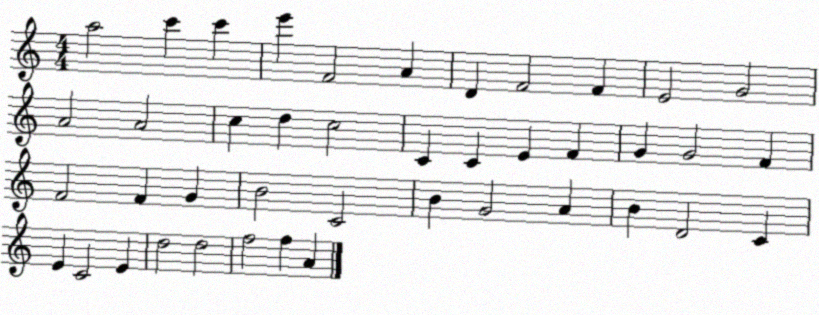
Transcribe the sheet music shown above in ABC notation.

X:1
T:
M:4/4
L:1/8
K:C
a4 c'2 c'2 | e'2 F4 A2 | D2 F4 F2 | E4 G4 |
A4 A4 | c2 d2 c4 | C2 C2 E2 F2 | G2 G4 F2 |
F4 F2 G2 | B4 C4 | B2 G4 A2 | B2 D4 C2 |
E2 C4 E2 | d4 d4 | f4 f2 A2 |]